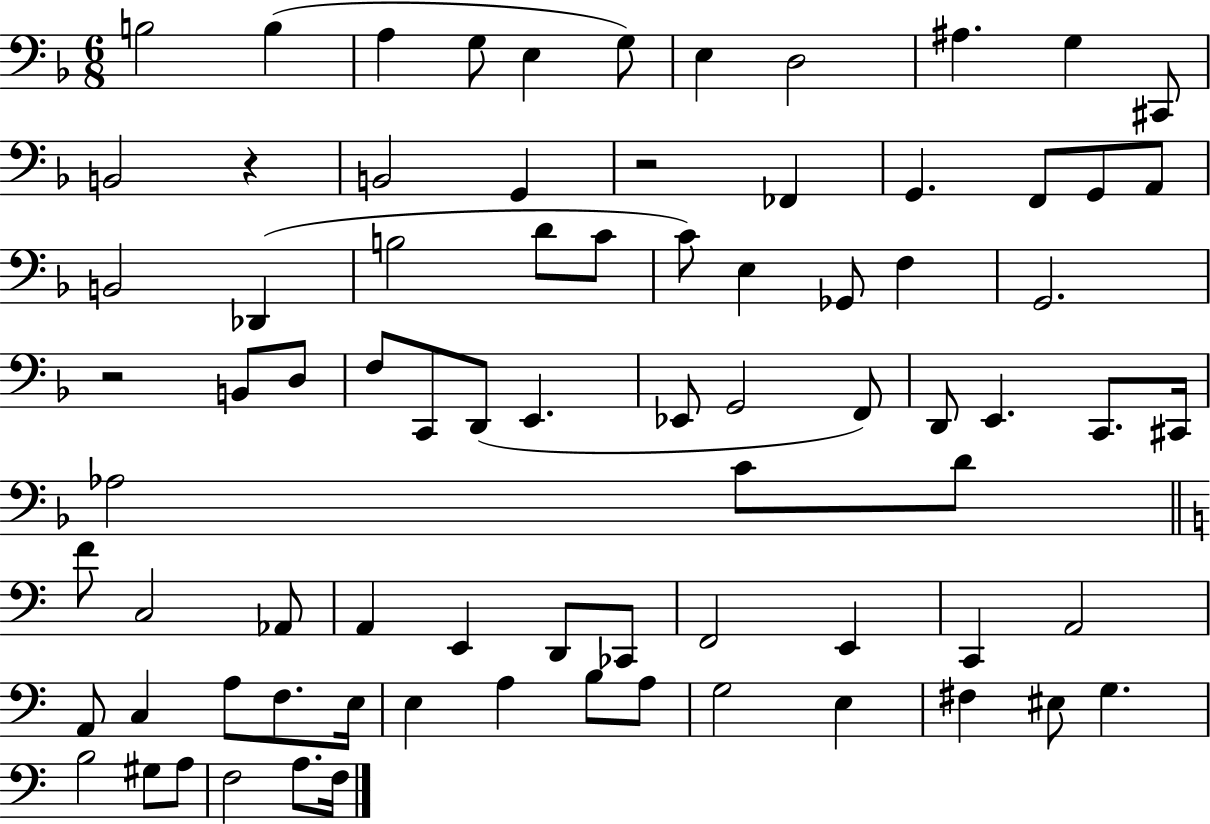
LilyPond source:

{
  \clef bass
  \numericTimeSignature
  \time 6/8
  \key f \major
  b2 b4( | a4 g8 e4 g8) | e4 d2 | ais4. g4 cis,8 | \break b,2 r4 | b,2 g,4 | r2 fes,4 | g,4. f,8 g,8 a,8 | \break b,2 des,4( | b2 d'8 c'8 | c'8) e4 ges,8 f4 | g,2. | \break r2 b,8 d8 | f8 c,8 d,8( e,4. | ees,8 g,2 f,8) | d,8 e,4. c,8. cis,16 | \break aes2 c'8 d'8 | \bar "||" \break \key a \minor f'8 c2 aes,8 | a,4 e,4 d,8 ces,8 | f,2 e,4 | c,4 a,2 | \break a,8 c4 a8 f8. e16 | e4 a4 b8 a8 | g2 e4 | fis4 eis8 g4. | \break b2 gis8 a8 | f2 a8. f16 | \bar "|."
}